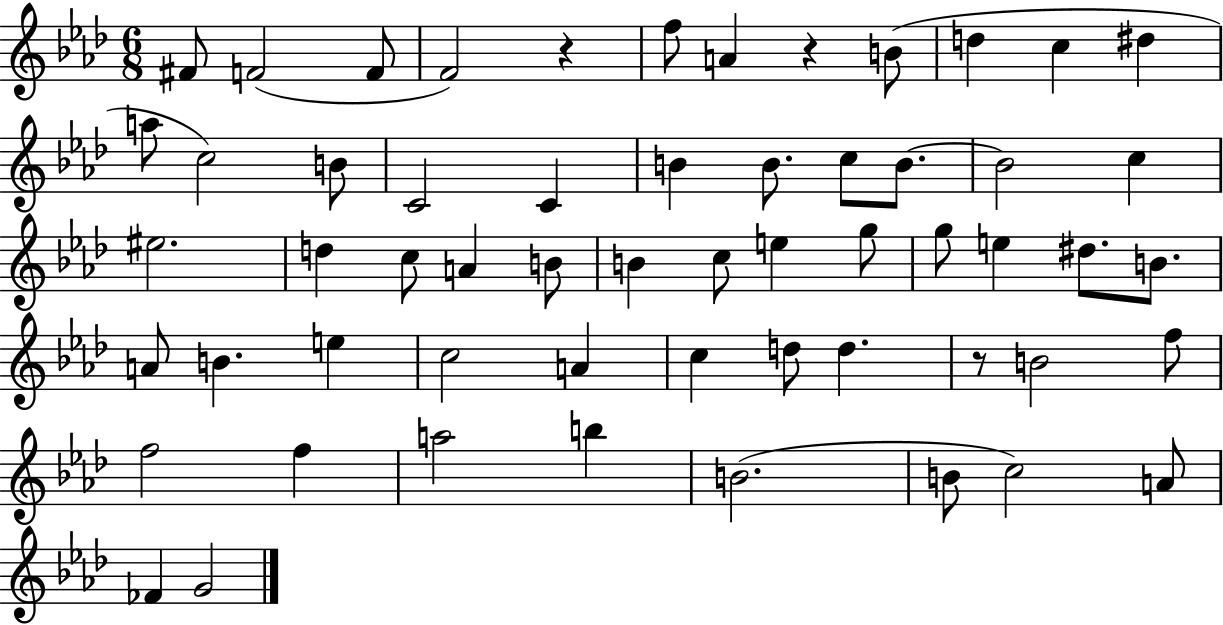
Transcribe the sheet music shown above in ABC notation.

X:1
T:
M:6/8
L:1/8
K:Ab
^F (=F4 =F | F4) z2 | f =A2 z2 (=B | =d2 c2 ^d2 |
=a c4) =B | C4 C2 | =B2 =B3/2 c =B3/2- | =B4 c2 |
^e6 | =d2 c =A2 =B | =B2 c =e2 g | g =e2 ^d3/2 =B3/2 |
=A =B3 =e2 | c4 =A2 | c2 =d =d3 | z =B4 f |
f4 f2 | =a4 =b2 | (=B6 | =B c4) =A |
_F2 G4 |]